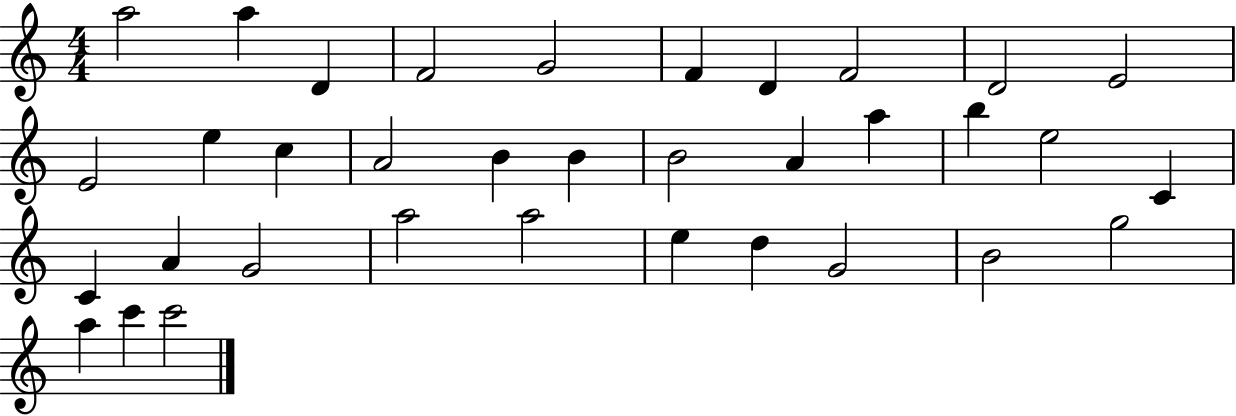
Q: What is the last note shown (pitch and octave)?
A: C6